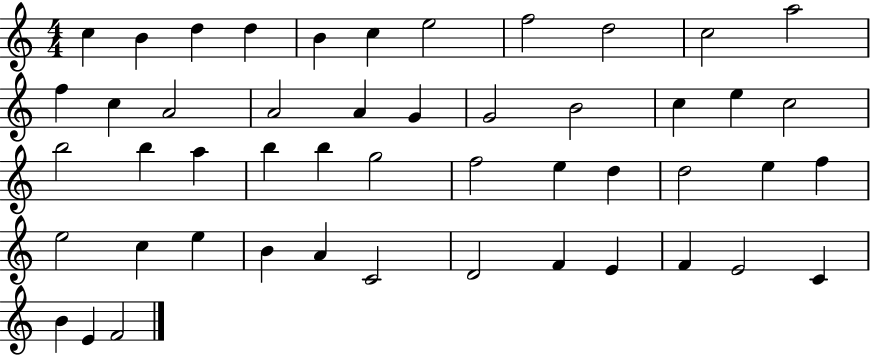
C5/q B4/q D5/q D5/q B4/q C5/q E5/h F5/h D5/h C5/h A5/h F5/q C5/q A4/h A4/h A4/q G4/q G4/h B4/h C5/q E5/q C5/h B5/h B5/q A5/q B5/q B5/q G5/h F5/h E5/q D5/q D5/h E5/q F5/q E5/h C5/q E5/q B4/q A4/q C4/h D4/h F4/q E4/q F4/q E4/h C4/q B4/q E4/q F4/h